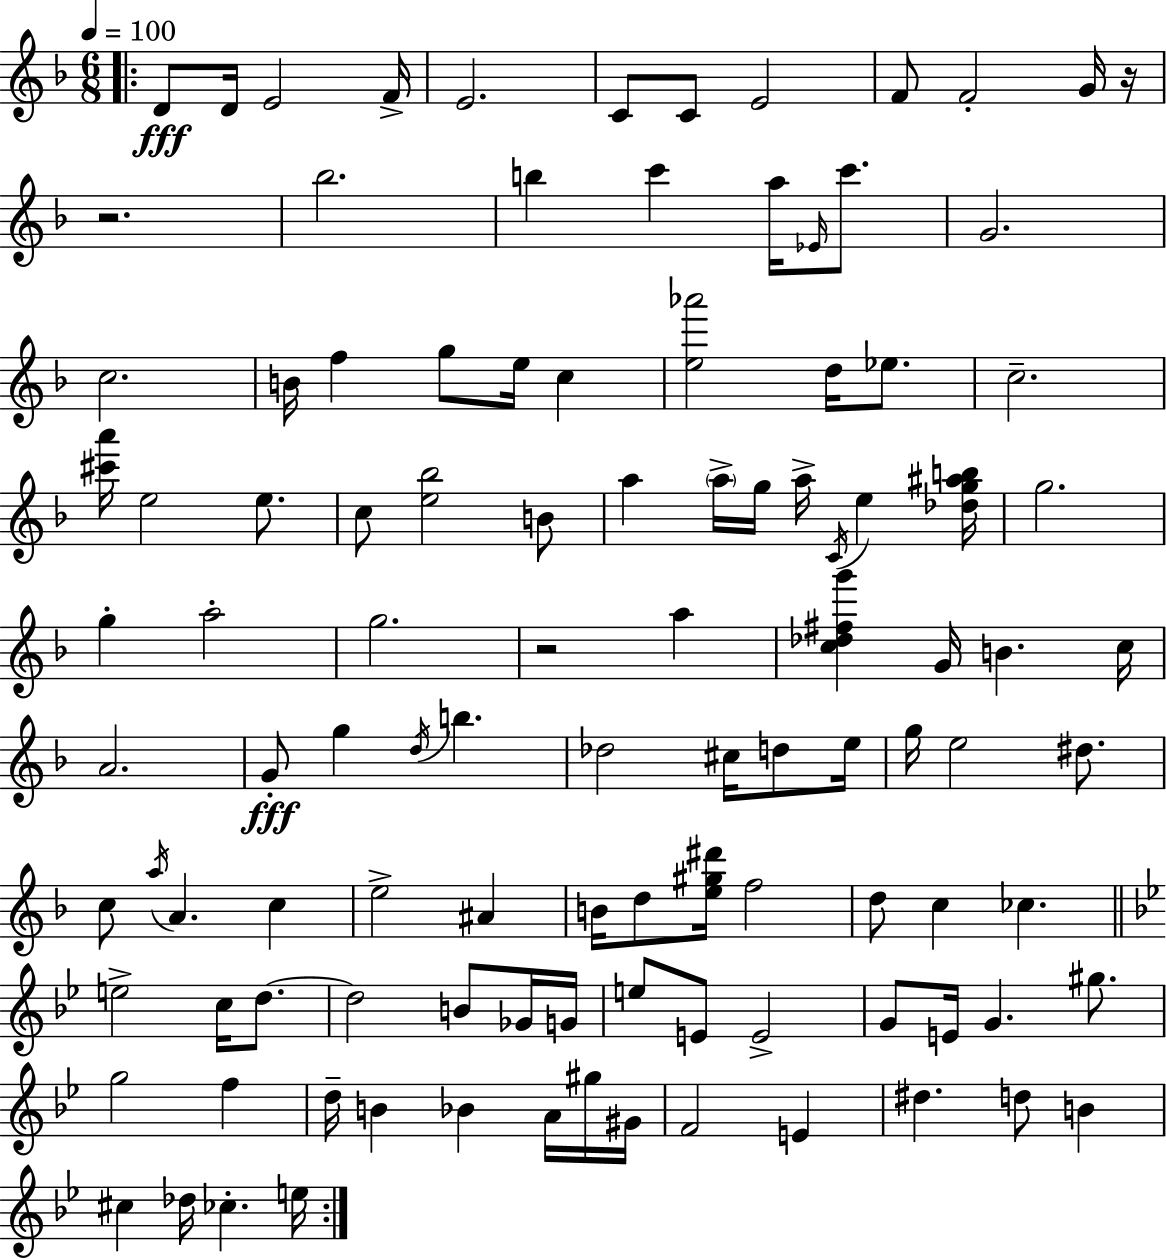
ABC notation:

X:1
T:
M:6/8
L:1/8
Q:1/4=100
K:Dm
|: !fff!D D/2 E4 !accent!F/2 | E6 | C C E4 | F .F4 G/2 z/2 |
z6 | b6 | =b2 c'2 a/2 {_E/2} c'3/2 | G6 |
c6 | =B/2 f2 g e/2 c2 | [e_a']4 d/2 _e3/2 | !tenuto!c6 |
[^c'a']/2 e4 e3/2 | c [eb]4 =B | a2 !accent!a/2 g/2 !accent!a/2 {/C/2} e2 [_dg^a=b]/2 | g6 |
.g2 .a4 | g6 | z4 a2 | [c_d^fg']2 G/2 =B3 c/2 |
A6 | !fff!.G g2 {/d/2} =b3 | _d4 ^c/2 =d e/2 | g/2 e4 ^d3/2 |
c {/a/2} A3 c2 | !accent!e4 ^A2 | =B/2 d [e^g^d']/2 f4 | d c2 _c3 ||
K:Bb
!accent!=e4 c/2 d3/2- | d4 =B _G/2 =G/2 | =e =E !accent!=E4 | G =E/2 G3 ^g3/2 |
g4 f2 | !tenuto!d/2 =B2 _B2 A/2 ^g/2 ^G/2 | F4 =E2 | ^d3 =d =B2 |
^c2 _d/2 ._c3 =e/2 :|